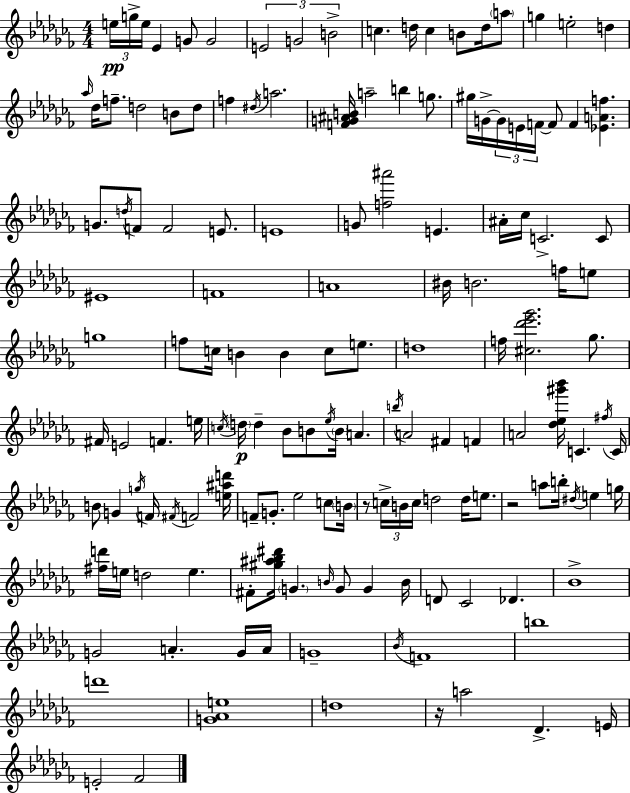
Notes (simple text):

3(E5/s G5/s E5/s) Eb4/q G4/e G4/h 3(E4/h G4/h B4/h) C5/q. D5/s C5/q B4/e D5/s A5/e G5/q E5/h D5/q {Ab5/s} Db5/s F5/e. D5/h B4/e D5/e F5/q {D#5/s} A5/h. [F4,G4,A#4,B4]/s A5/h B5/q G5/e. G#5/s G4/s 3(G4/s E4/s F4/s) F4/e F4/q [Eb4,A4,F5]/q. G4/e. {D5/s} F4/e F4/h E4/e. E4/w G4/e [F5,A#6]/h E4/q. A#4/s Cb5/s C4/h. C4/e E#4/w F4/w A4/w B#4/s B4/h. F5/s E5/e G5/w F5/e C5/s B4/q B4/q C5/e E5/e. D5/w F5/s [C#5,Db6,Eb6,Gb6]/h. Gb5/e. F#4/s E4/h F4/q. E5/s {C5/s} D5/s D5/q Bb4/e B4/e {Eb5/s} B4/s A4/q. {B5/s} A4/h F#4/q F4/q A4/h [Db5,Eb5,G#6,Bb6]/s C4/q. {F#5/s} C4/s B4/e G4/q {G5/s} F4/s {F#4/s} F4/h [E5,A#5,D6]/s F4/e G4/e. Eb5/h C5/e B4/s R/e 3(C5/s B4/s C5/s) D5/h D5/s E5/e. R/h A5/e B5/s {D#5/s} E5/q G5/s [F#5,D6]/s E5/s D5/h E5/q. F#4/e [G#5,A#5,Bb5,D#6]/s G4/q. {B4/s} G4/e G4/q B4/s D4/e Cb4/h Db4/q. Bb4/w G4/h A4/q. G4/s A4/s G4/w {Bb4/s} F4/w B5/w D6/w [G4,Ab4,E5]/w D5/w R/s A5/h Db4/q. E4/s E4/h Fb4/h